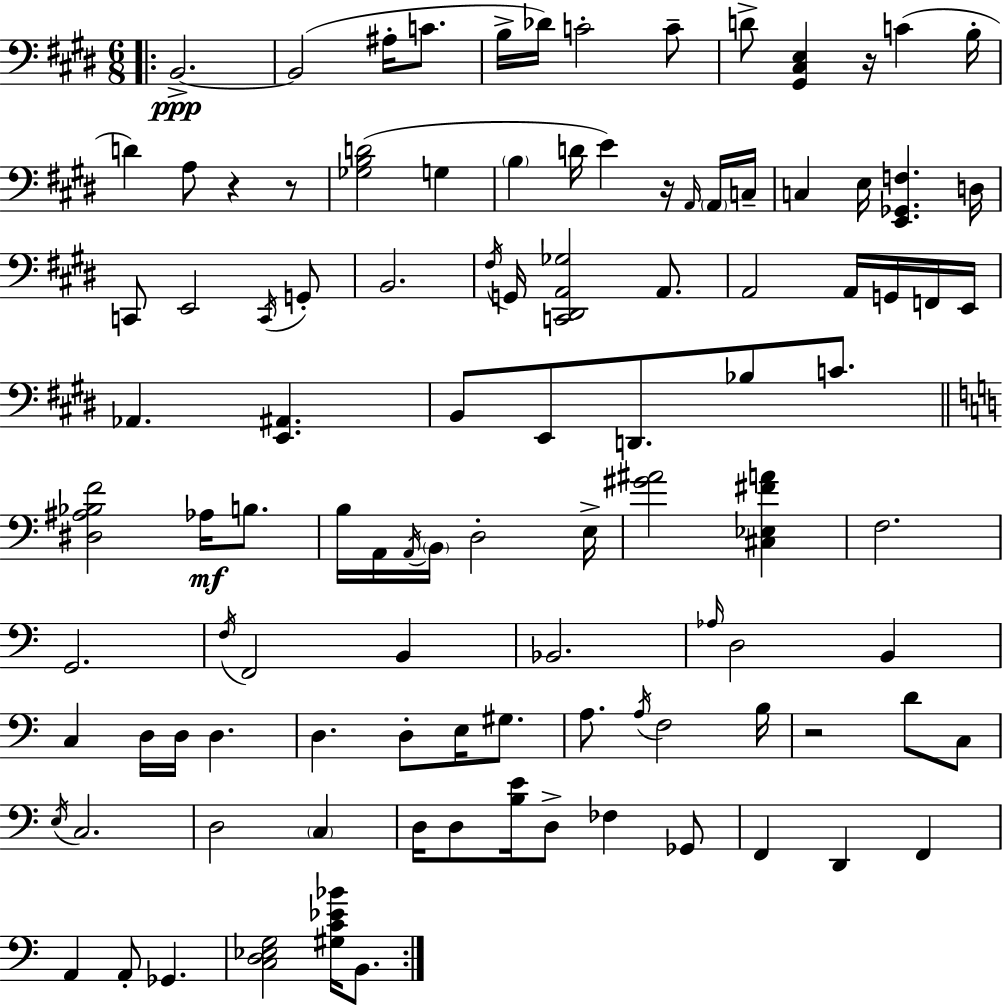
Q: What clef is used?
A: bass